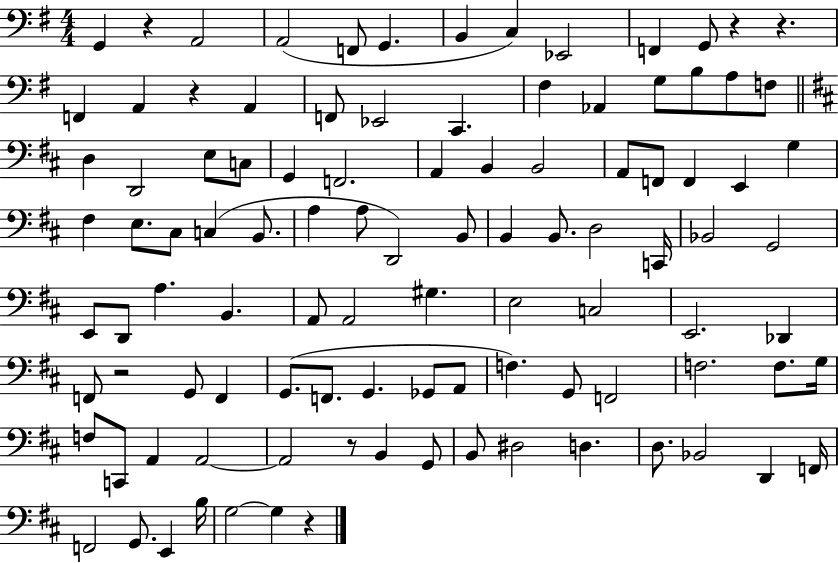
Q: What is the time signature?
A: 4/4